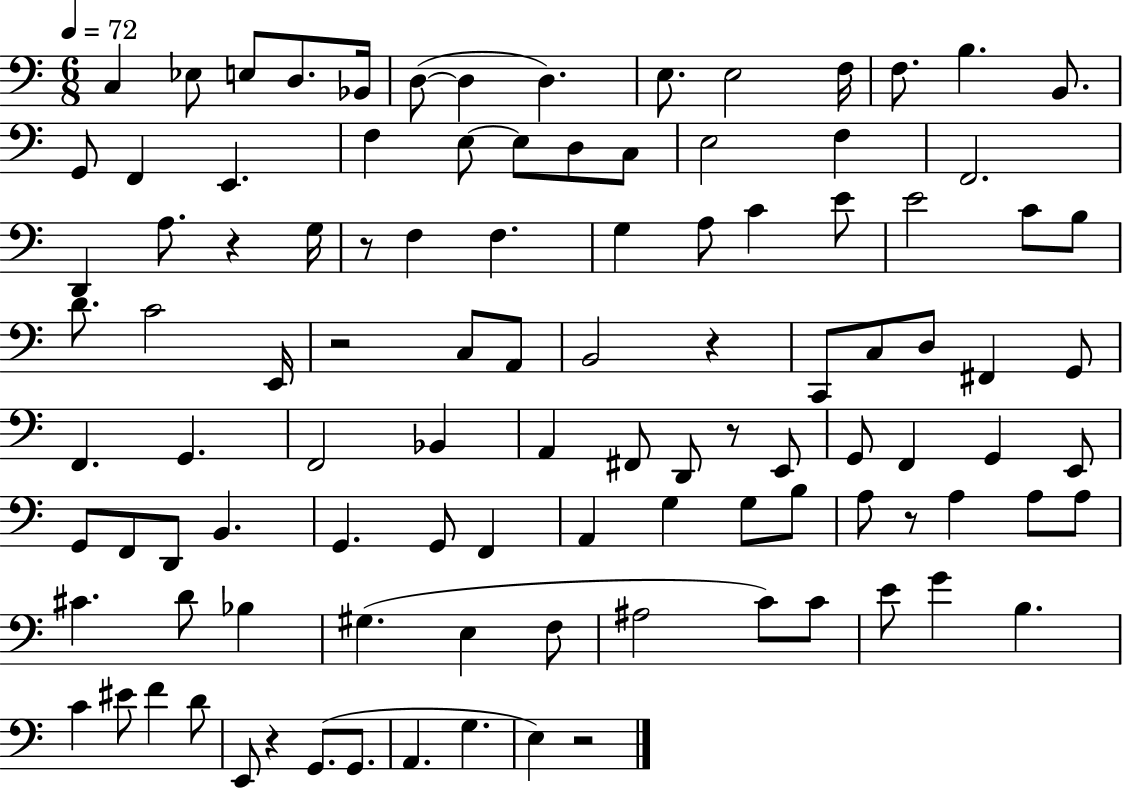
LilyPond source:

{
  \clef bass
  \numericTimeSignature
  \time 6/8
  \key c \major
  \tempo 4 = 72
  c4 ees8 e8 d8. bes,16 | d8~( d4 d4.) | e8. e2 f16 | f8. b4. b,8. | \break g,8 f,4 e,4. | f4 e8~ e8 d8 c8 | e2 f4 | f,2. | \break d,4 a8. r4 g16 | r8 f4 f4. | g4 a8 c'4 e'8 | e'2 c'8 b8 | \break d'8. c'2 e,16 | r2 c8 a,8 | b,2 r4 | c,8 c8 d8 fis,4 g,8 | \break f,4. g,4. | f,2 bes,4 | a,4 fis,8 d,8 r8 e,8 | g,8 f,4 g,4 e,8 | \break g,8 f,8 d,8 b,4. | g,4. g,8 f,4 | a,4 g4 g8 b8 | a8 r8 a4 a8 a8 | \break cis'4. d'8 bes4 | gis4.( e4 f8 | ais2 c'8) c'8 | e'8 g'4 b4. | \break c'4 eis'8 f'4 d'8 | e,8 r4 g,8.( g,8. | a,4. g4. | e4) r2 | \break \bar "|."
}